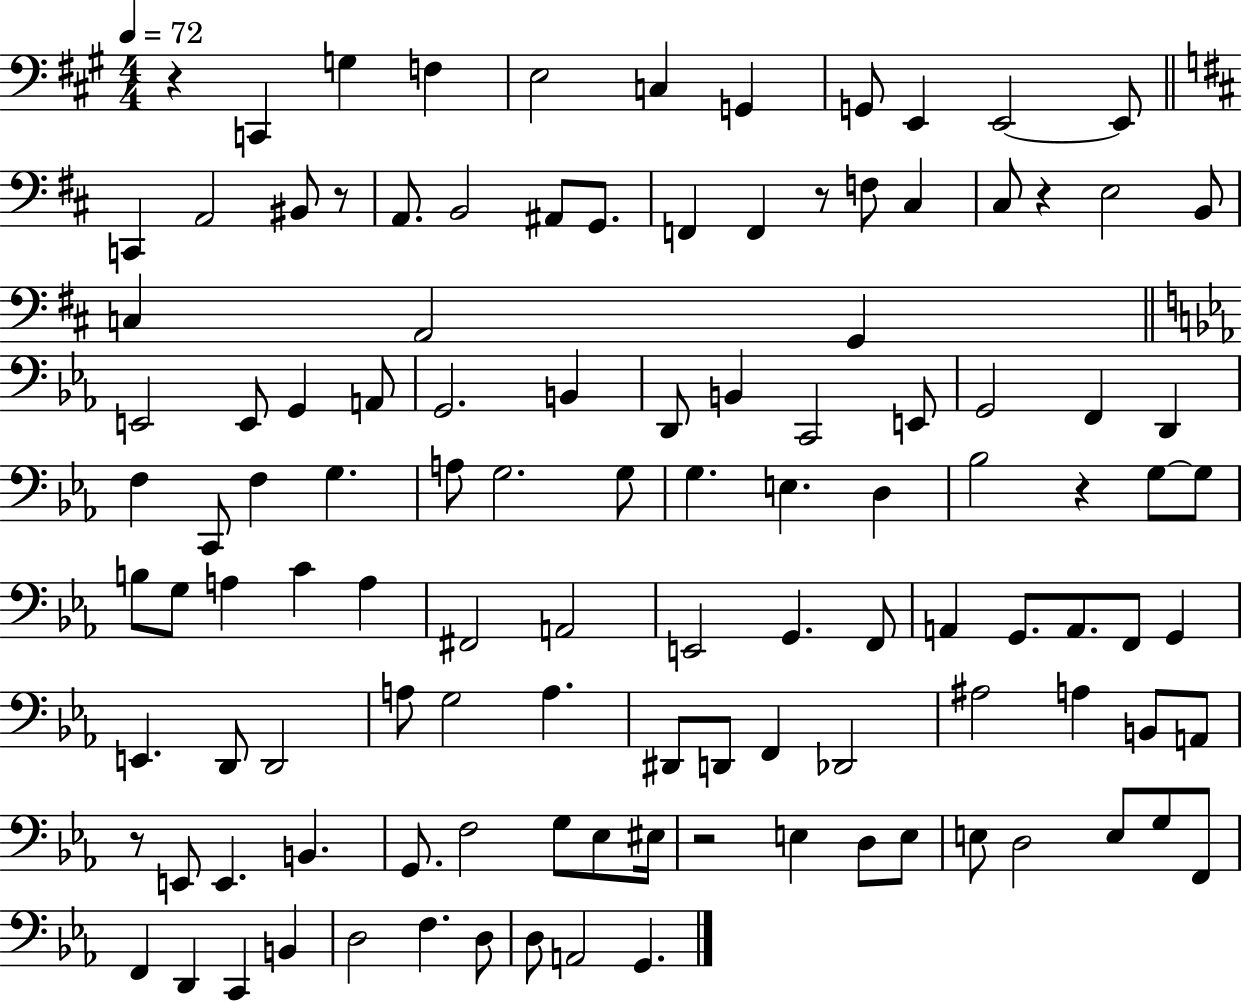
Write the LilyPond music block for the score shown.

{
  \clef bass
  \numericTimeSignature
  \time 4/4
  \key a \major
  \tempo 4 = 72
  r4 c,4 g4 f4 | e2 c4 g,4 | g,8 e,4 e,2~ e,8 | \bar "||" \break \key b \minor c,4 a,2 bis,8 r8 | a,8. b,2 ais,8 g,8. | f,4 f,4 r8 f8 cis4 | cis8 r4 e2 b,8 | \break c4 a,2 g,4 | \bar "||" \break \key ees \major e,2 e,8 g,4 a,8 | g,2. b,4 | d,8 b,4 c,2 e,8 | g,2 f,4 d,4 | \break f4 c,8 f4 g4. | a8 g2. g8 | g4. e4. d4 | bes2 r4 g8~ g8 | \break b8 g8 a4 c'4 a4 | fis,2 a,2 | e,2 g,4. f,8 | a,4 g,8. a,8. f,8 g,4 | \break e,4. d,8 d,2 | a8 g2 a4. | dis,8 d,8 f,4 des,2 | ais2 a4 b,8 a,8 | \break r8 e,8 e,4. b,4. | g,8. f2 g8 ees8 eis16 | r2 e4 d8 e8 | e8 d2 e8 g8 f,8 | \break f,4 d,4 c,4 b,4 | d2 f4. d8 | d8 a,2 g,4. | \bar "|."
}